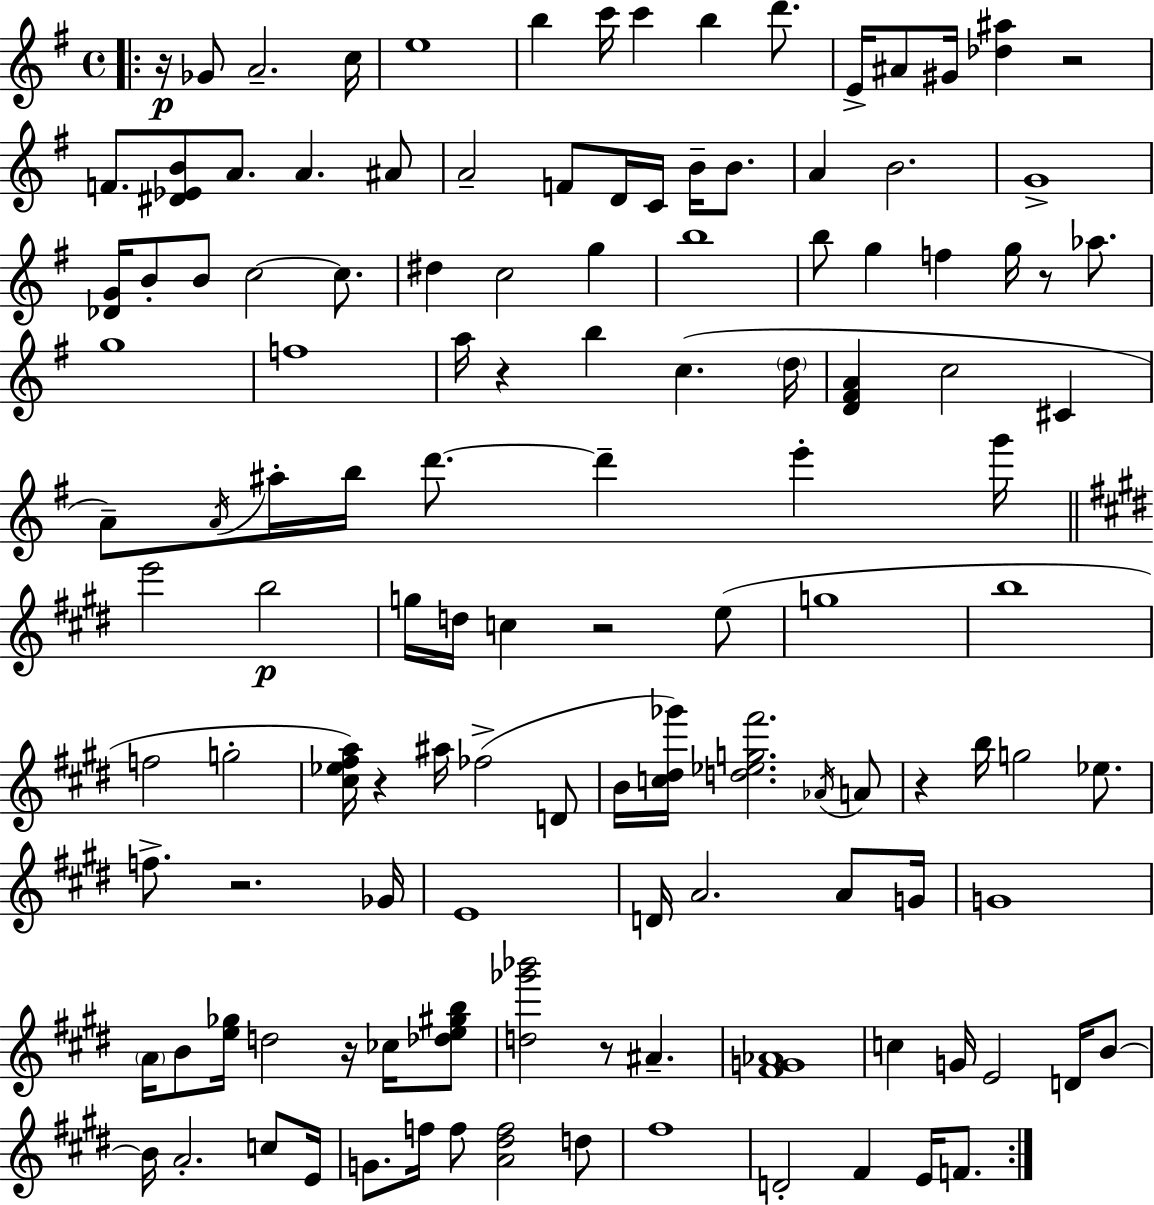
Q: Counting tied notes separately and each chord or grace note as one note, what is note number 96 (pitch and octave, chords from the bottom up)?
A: A#4